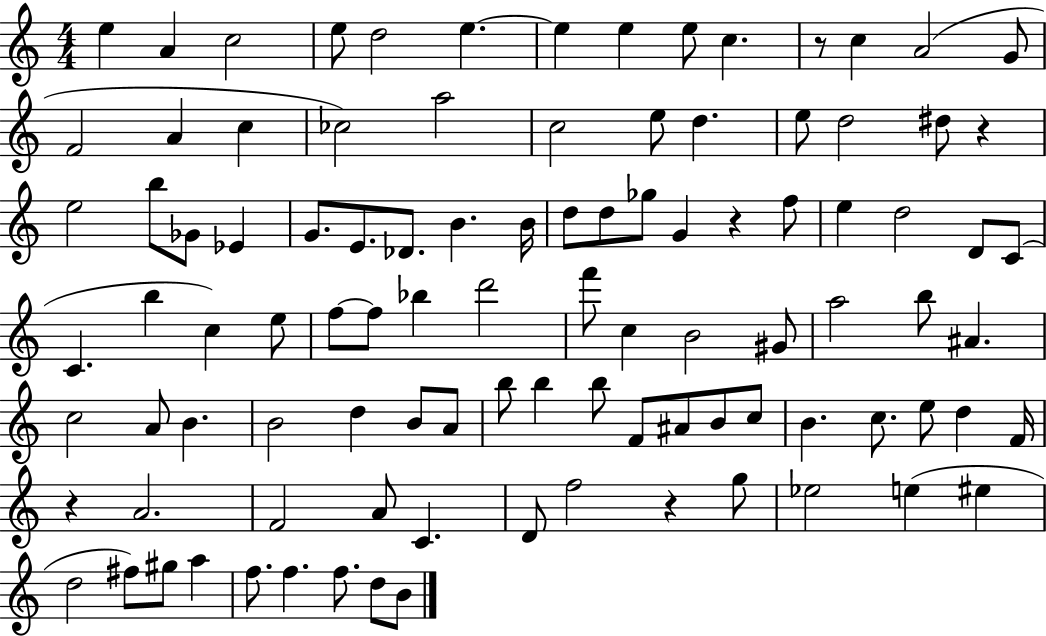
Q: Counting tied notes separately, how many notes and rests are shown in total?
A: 100